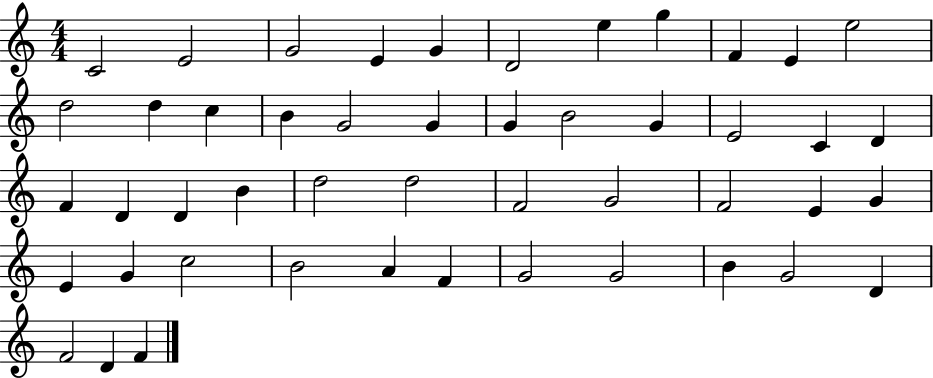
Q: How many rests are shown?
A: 0